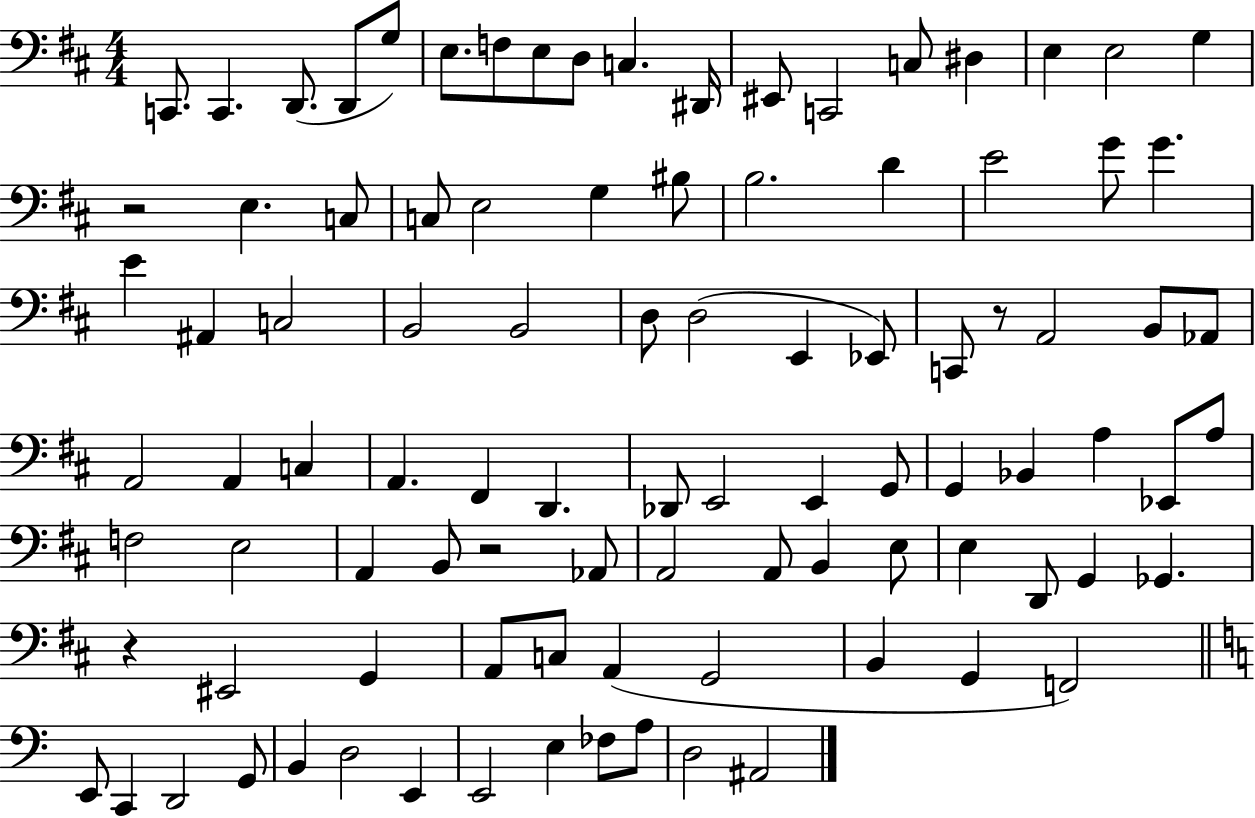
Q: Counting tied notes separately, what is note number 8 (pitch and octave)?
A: E3